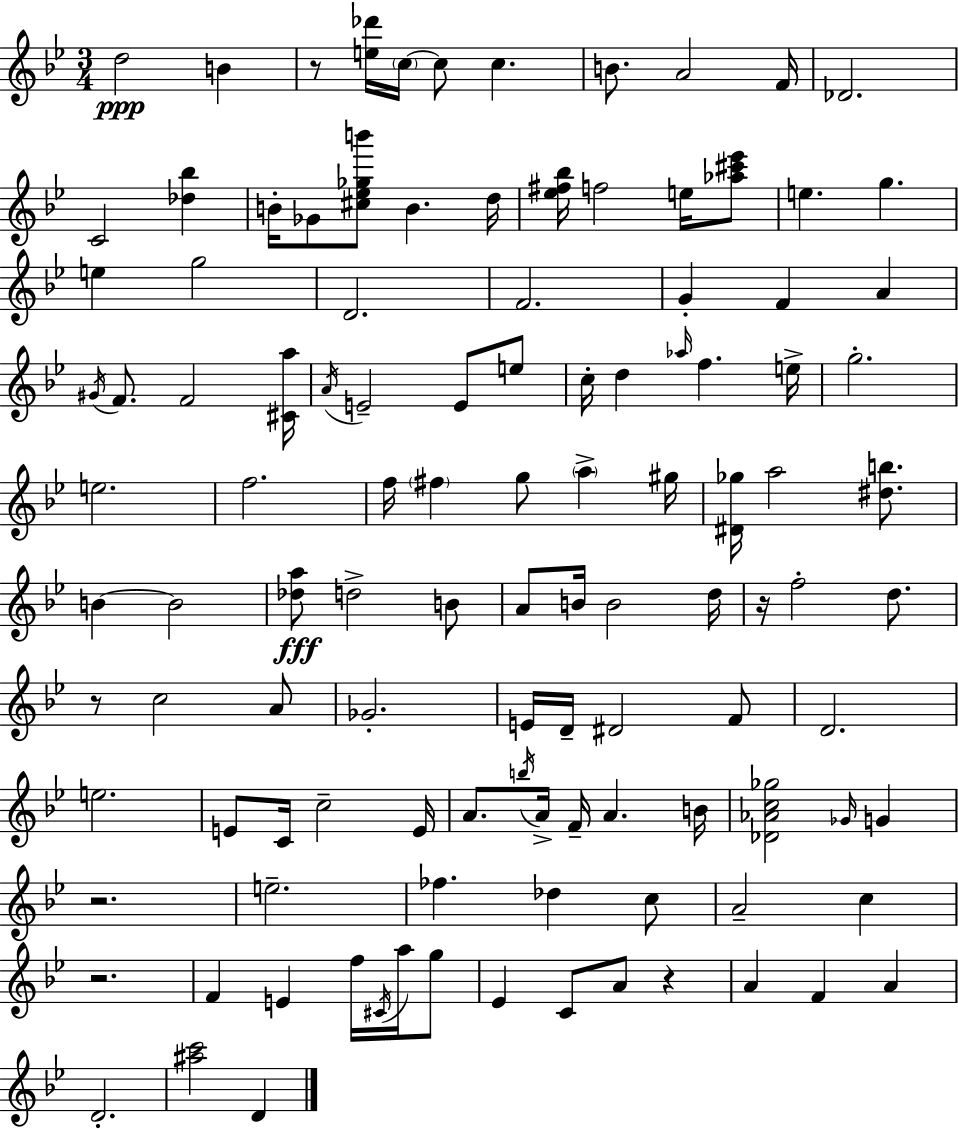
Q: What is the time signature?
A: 3/4